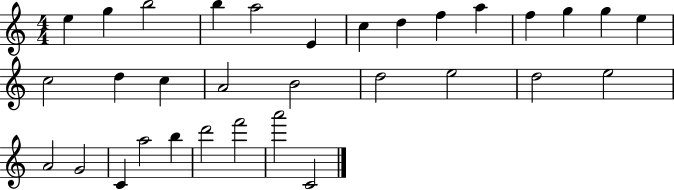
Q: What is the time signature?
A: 4/4